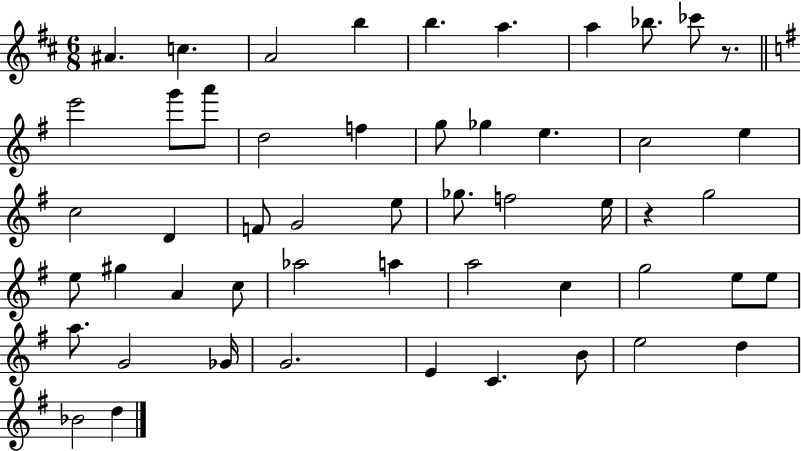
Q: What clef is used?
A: treble